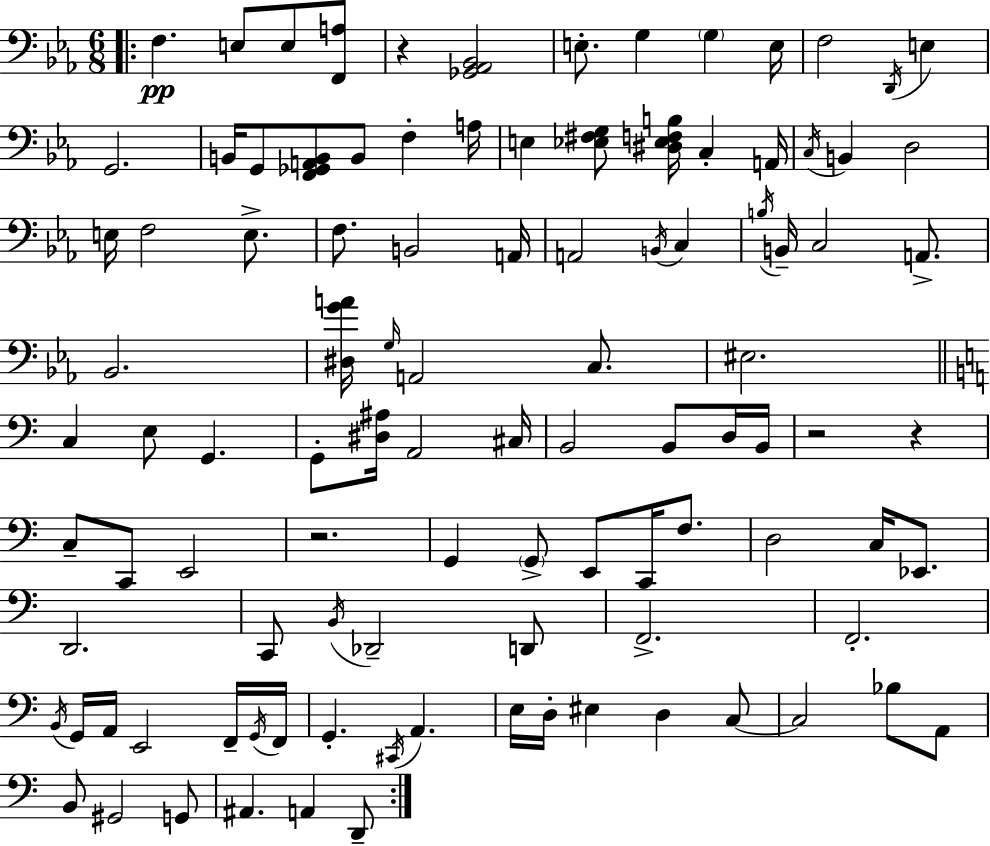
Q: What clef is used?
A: bass